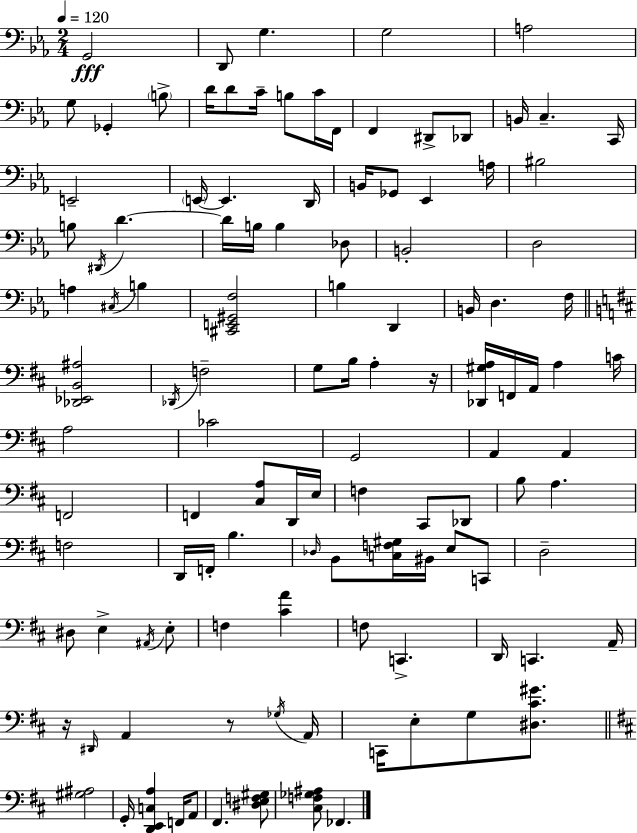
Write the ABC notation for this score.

X:1
T:
M:2/4
L:1/8
Q:1/4=120
K:Eb clef=bass
!fff!G,,4 | D,, G,3 | G,4 | =A,4 |
G, ._G,,2 !accent!=B, | D/2 D !tenuto!C/2 =B, C/2 F,,/2 | F,,2 !accent!^D,, _D,, | =B,,/2 !tenuto!C,3 C,,/2 |
!tenuto!=E,,4 | =E,,/2- =E,,3 D,,/2 | =B,,/2 _G,, E,,2 =A,/2 | ^B,4 |
=B, {/^D,,/2} =D3- | D/2 =B,/2 =B,2 _D, | .=B,,4 | D,4 |
=A,2 {/^C,/2} =B,2 | [^C,,=E,,^G,,F,]4 | =B,2 D,,2 | =B,,/2 D,3 F,/2 ||
K:D clef=bass
[_D,,_E,,B,,^A,]4 | {/_D,,/2} !tenuto!=F,4 | G, B,/2 .A,2 z/2 | [_D,,^G,A,]/2 =F,,/2 A,,/2 A,2 =C/2 |
A,4 | _C4 | G,,4 | A,,2 A,,2 |
=F,,4 | =F,,2 [C,A,] D,,/2 E,/2 | =F,2 C,, _D,, | B, A,3 |
=F,4 | D,,/2 .=F,,/2 B,3 | {_D,/2} B,, [=C,=F,^G,]/2 ^B,,/2 E, =C,, | !tenuto!D,4 |
^D, !accent!E,2 {/^A,,/2} .E, | =F,2 [CA]2 | =F, !accent!=C,,3 | D,,/2 =C,,3 !tenuto!A,,/2 |
z/2 {^D,,/2} A,,2 z {/_G,/2} A,,/2 | =C,,/2 .E, G, [^D,^C^G]3/2 ||
K:D clef=bass
[^G,^A,]4 | .G,,/2 [D,,E,,=C,A,]2 =F,,/2 A,, | F,,3 [^D,E,=F,^G,] | [C,=F,_G,^A,] _F,,3 |]